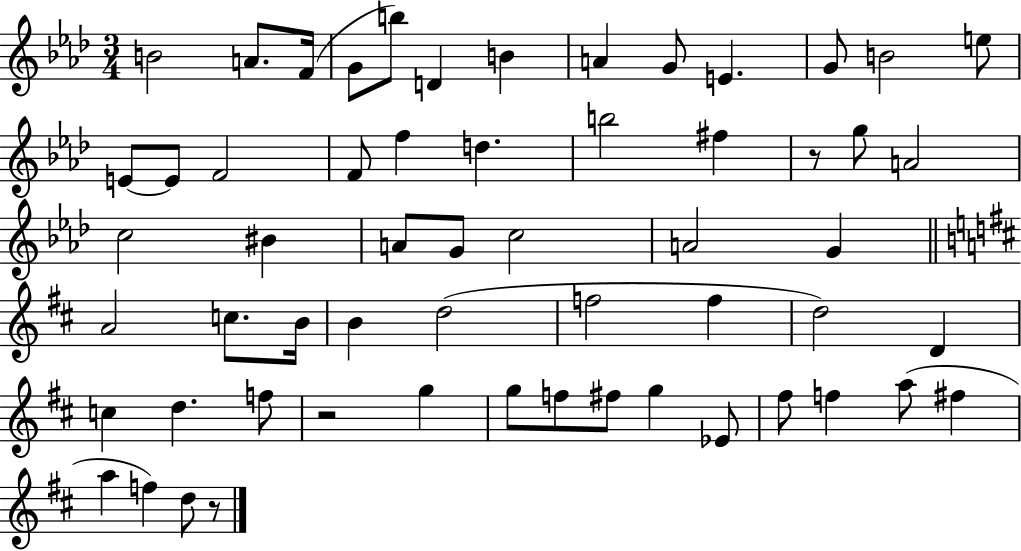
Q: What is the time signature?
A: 3/4